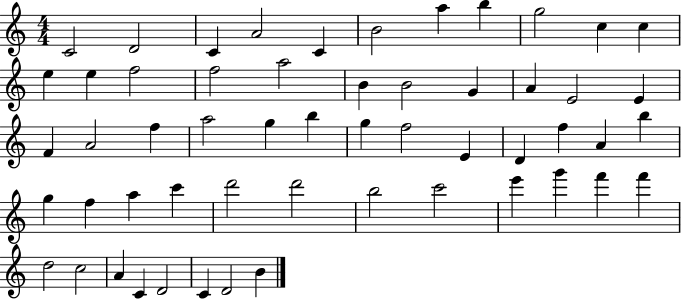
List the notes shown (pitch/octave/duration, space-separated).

C4/h D4/h C4/q A4/h C4/q B4/h A5/q B5/q G5/h C5/q C5/q E5/q E5/q F5/h F5/h A5/h B4/q B4/h G4/q A4/q E4/h E4/q F4/q A4/h F5/q A5/h G5/q B5/q G5/q F5/h E4/q D4/q F5/q A4/q B5/q G5/q F5/q A5/q C6/q D6/h D6/h B5/h C6/h E6/q G6/q F6/q F6/q D5/h C5/h A4/q C4/q D4/h C4/q D4/h B4/q